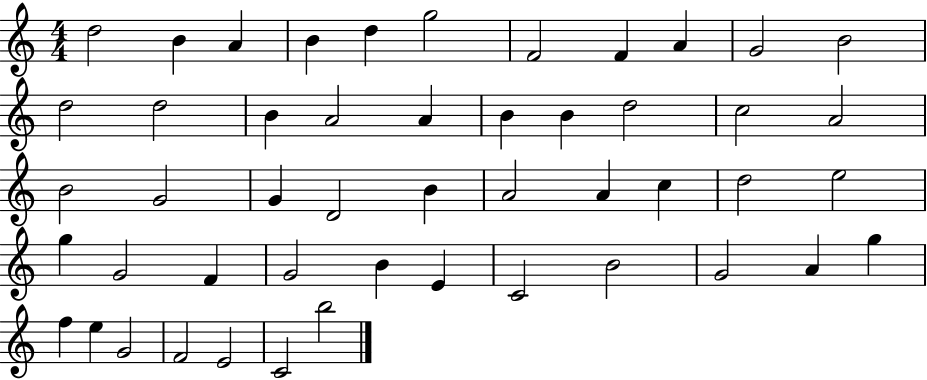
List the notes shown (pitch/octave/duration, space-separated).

D5/h B4/q A4/q B4/q D5/q G5/h F4/h F4/q A4/q G4/h B4/h D5/h D5/h B4/q A4/h A4/q B4/q B4/q D5/h C5/h A4/h B4/h G4/h G4/q D4/h B4/q A4/h A4/q C5/q D5/h E5/h G5/q G4/h F4/q G4/h B4/q E4/q C4/h B4/h G4/h A4/q G5/q F5/q E5/q G4/h F4/h E4/h C4/h B5/h